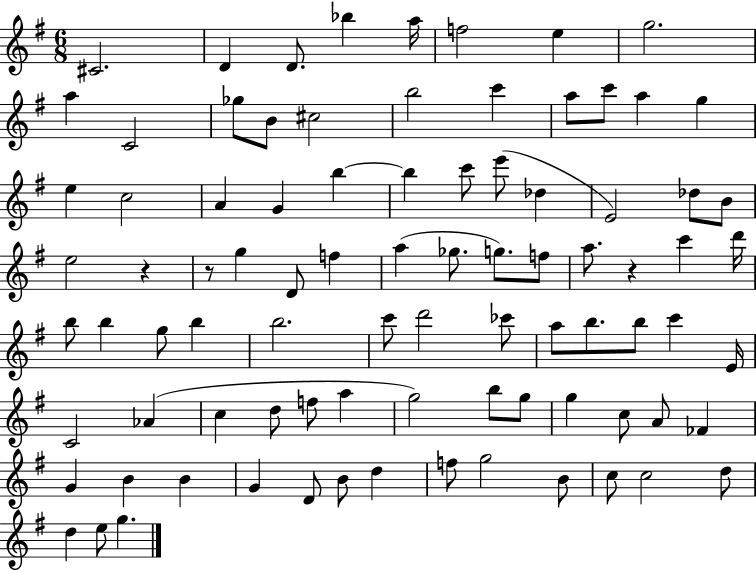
X:1
T:
M:6/8
L:1/8
K:G
^C6 | D2 D3/2 _b2 a/2 | =f4 e2 | g6 |
a2 C4 | _g B ^c4 | b4 c'2 | a c' a2 g2 |
e2 c4 | A2 G2 b2- | b2 c' (e' _d2 | E4) _d B |
e4 z2 | z g2 D =f2 | (a2 _g3/2 =g3/2) =f | a3/2 z2 c'2 d'/2 |
b b2 g b2 | b6 | c' d'4 _c' | a b3/2 b c'2 E/2 |
C4 (_A2 | c2 d =f a2 | g4) b g | g2 c A _F2 |
G2 B2 B2 | G2 D B d2 | =f g4 B | c c4 d |
d2 e g3 |]